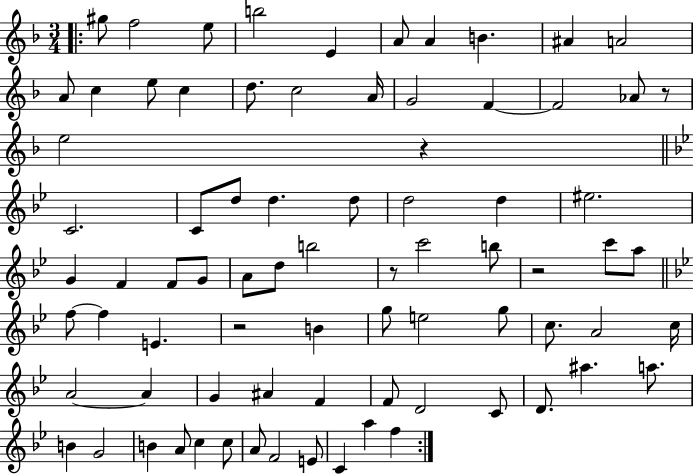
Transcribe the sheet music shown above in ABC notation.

X:1
T:
M:3/4
L:1/8
K:F
|: ^g f4 e | =b4 E2 | A A2 =B3 | ^A2 =A4 |
A c2 e c2 | d3/2 c4 A/2 | G4 F2- | F4 _A z |
e4 z2 ||
K:Bb
C6 | C d d3 d | d4 d2 | ^e6 |
G2 F2 F G | A d =b4 | z c'4 =b | z4 c' a ||
K:Gm
f- f2 =E3 | z4 =B2 | g =e4 g | c3/2 A4 c/2 |
A4- A2 | G2 ^A2 F2 | F D4 C | D3/2 ^a3 =a3/2 |
=B2 G4 | =B2 A c2 c | A F4 =E | C2 a2 f2 :|